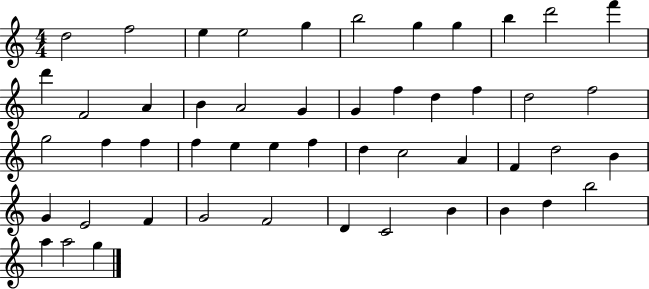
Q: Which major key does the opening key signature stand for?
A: C major